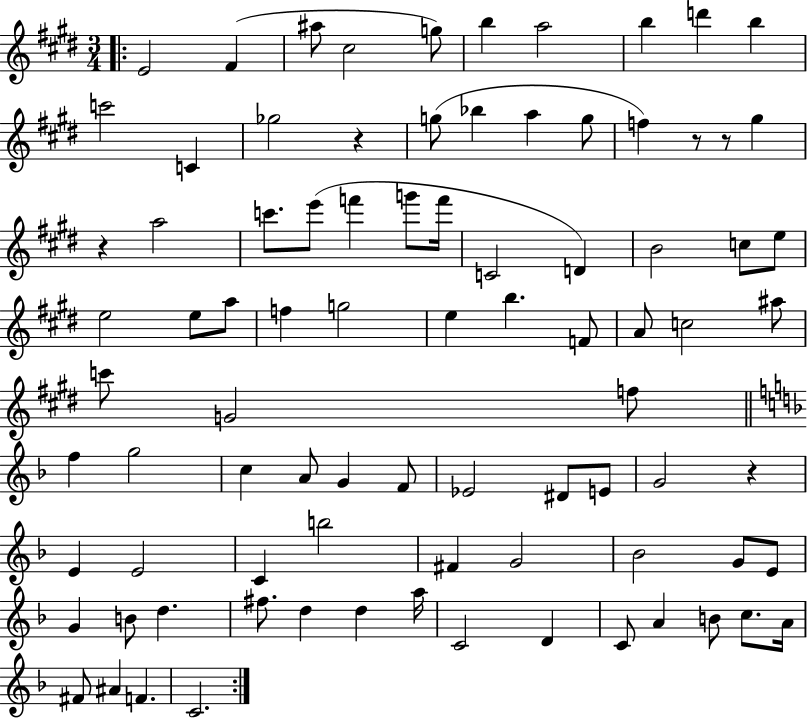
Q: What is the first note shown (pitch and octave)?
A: E4